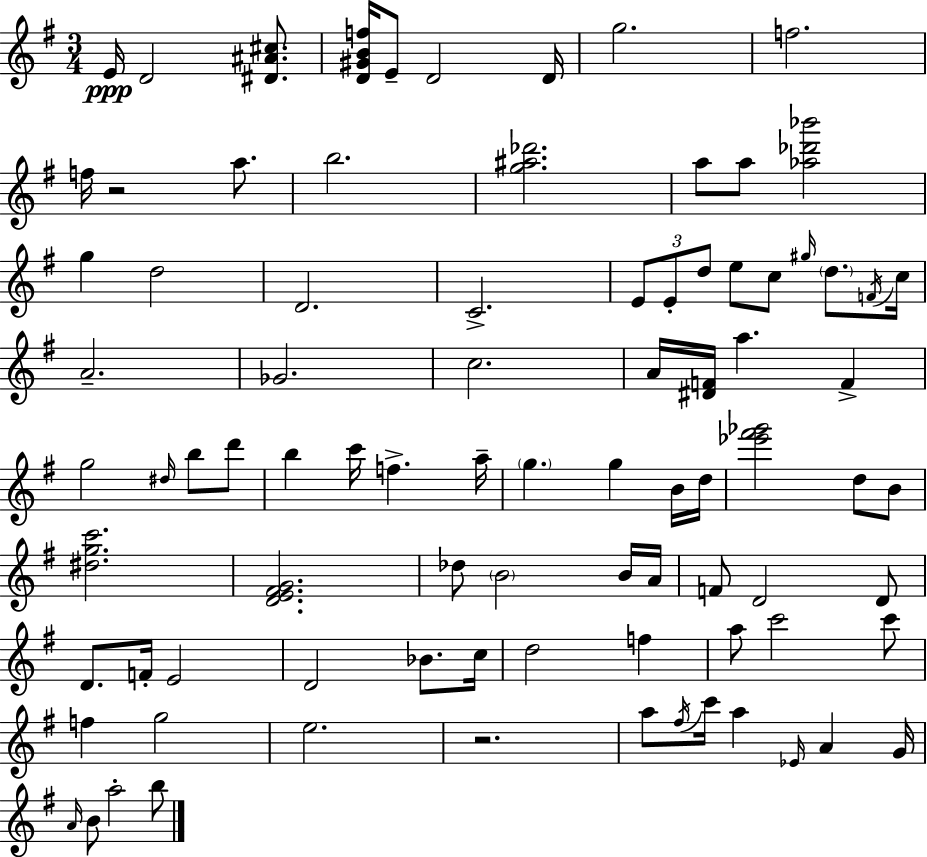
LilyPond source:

{
  \clef treble
  \numericTimeSignature
  \time 3/4
  \key e \minor
  e'16\ppp d'2 <dis' ais' cis''>8. | <d' gis' b' f''>16 e'8-- d'2 d'16 | g''2. | f''2. | \break f''16 r2 a''8. | b''2. | <g'' ais'' des'''>2. | a''8 a''8 <aes'' des''' bes'''>2 | \break g''4 d''2 | d'2. | c'2.-> | \tuplet 3/2 { e'8 e'8-. d''8 } e''8 c''8 \grace { gis''16 } \parenthesize d''8. \acciaccatura { f'16 } c''16 | \break a'2.-- | ges'2. | c''2. | a'16 <dis' f'>16 a''4. f'4-> | \break g''2 \grace { dis''16 } b''8 d'''8 | b''4 c'''16 f''4.-> a''16-- | \parenthesize g''4. g''4 b'16 d''16 | <ees''' fis''' ges'''>2 d''8 b'8 | \break <dis'' g'' c'''>2. | <d' e' fis' g'>2. | des''8 \parenthesize b'2 b'16 a'16 | f'8 d'2 d'8 | \break d'8. f'16-. e'2 | d'2 bes'8. c''16 | d''2 f''4 | a''8 c'''2 c'''8 | \break f''4 g''2 | e''2. | r2. | a''8 \acciaccatura { fis''16 } c'''16 a''4 \grace { ees'16 } a'4 g'16 | \break \grace { a'16 } b'8 a''2-. b''8 | \bar "|."
}